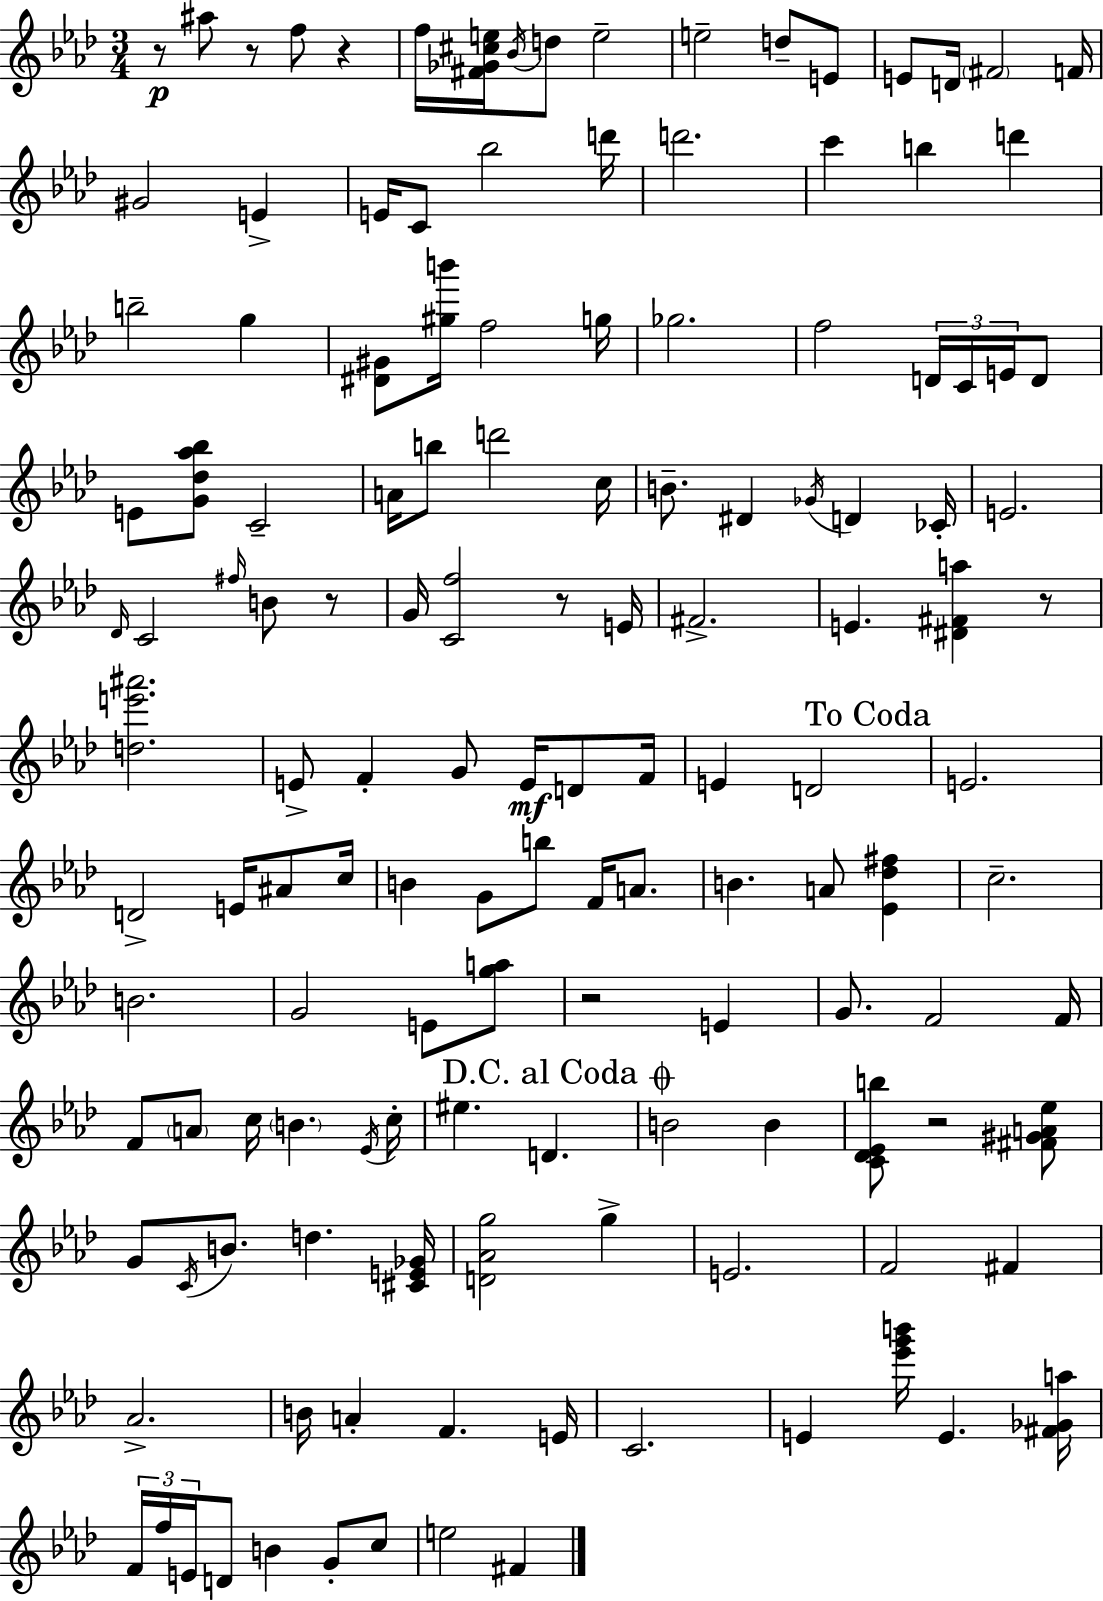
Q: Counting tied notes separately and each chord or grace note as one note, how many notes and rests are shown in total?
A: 139